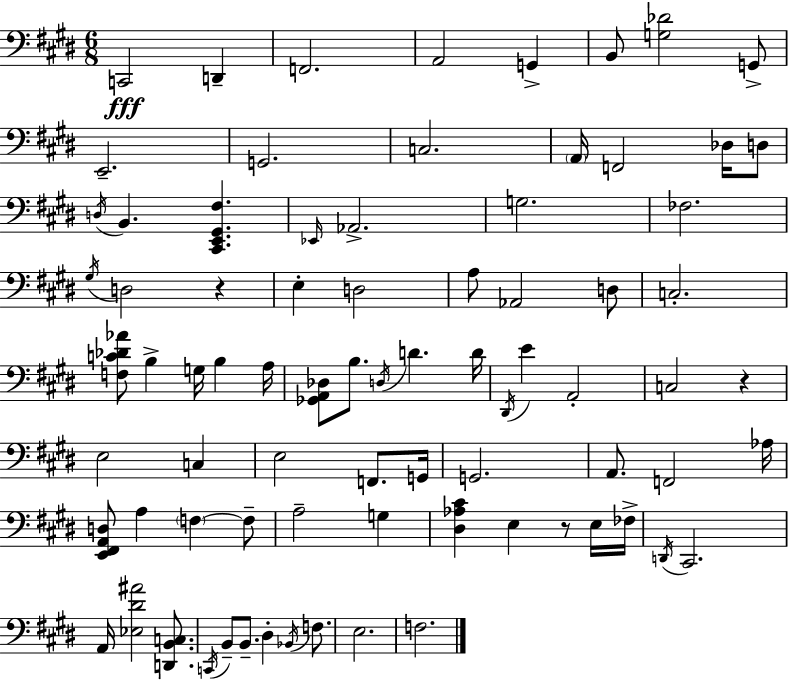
X:1
T:
M:6/8
L:1/8
K:E clef=bass
!fff!=C,,4 !tenuto!=D,,2 | =F,,6 | A,,4 !accent!=G,,2 | B,, [=G,_D]4 !accent!=G,, |
!tenuto!E,,6 | =G,,6 | =C,6 | A,,/2 =F,,4 _D,/2 =D, |
{/=D,/2} B,,3 [C,,E,,G,,F,]3 | {_E,,/2} !accent!_A,,6 | =G,6 | _F,6 |
{/G,/2} =D,4 z2 | .E,2 =D,4 | A, _A,,4 =D, | .=C,6 |
[=F,=C_D_A] !accent!B,2 =G,/2 B,2 =A,/2 | [_G,,A,,_D,] B,3/2 {/=D,/2} =D3 =D/2 | {/D,,/2} E2 .A,,4 | =C,4 z2 |
E,4 =C,2 | E,4 =F,,3/2 =G,,/2 | =G,,6 | A,,3/2 =F,,4 _A,/2 |
[E,,F,,A,,=D,] A,2 =F,2- !tenuto!=F, | !tenuto!A,4 =G,2 | [D,_A,C]2 E,2 z E,/2 !accent!_F,/2 | {/=D,,/2} C,,6 |
A,,/2 [_E,D^A]4 [=D,,B,,=C,]3/2 | {/=C,,/2} !tenuto!B,, !tenuto!B,,3/2 .D,2 {/_B,,/2} =F,3/2 | E,6 | =F,6 |]